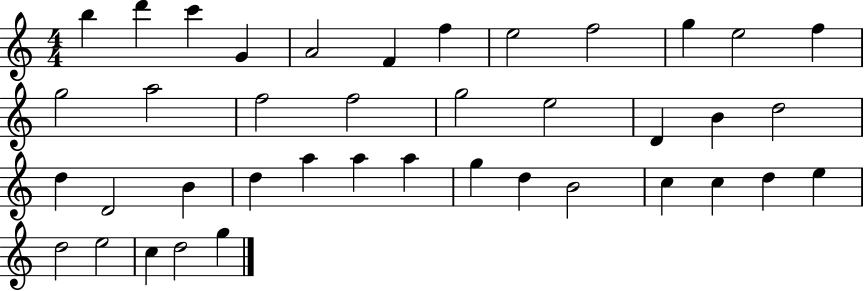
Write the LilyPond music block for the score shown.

{
  \clef treble
  \numericTimeSignature
  \time 4/4
  \key c \major
  b''4 d'''4 c'''4 g'4 | a'2 f'4 f''4 | e''2 f''2 | g''4 e''2 f''4 | \break g''2 a''2 | f''2 f''2 | g''2 e''2 | d'4 b'4 d''2 | \break d''4 d'2 b'4 | d''4 a''4 a''4 a''4 | g''4 d''4 b'2 | c''4 c''4 d''4 e''4 | \break d''2 e''2 | c''4 d''2 g''4 | \bar "|."
}